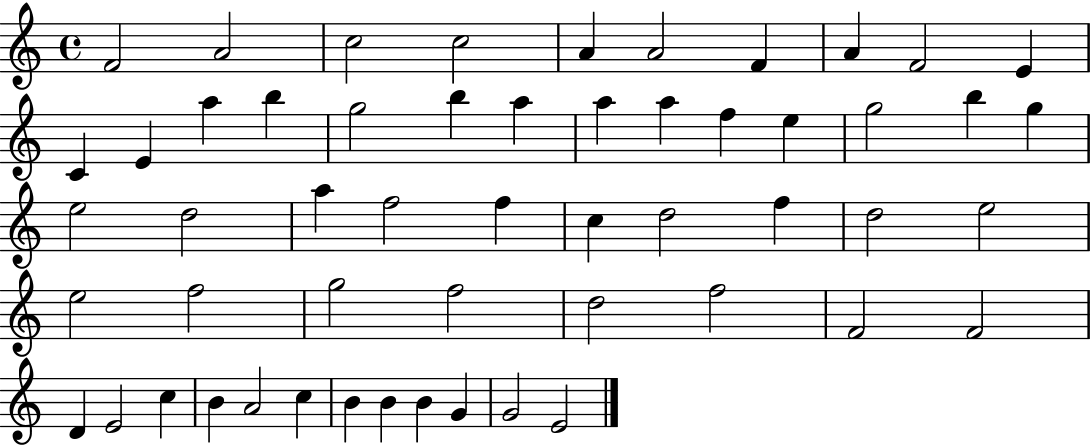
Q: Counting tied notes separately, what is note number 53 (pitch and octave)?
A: G4